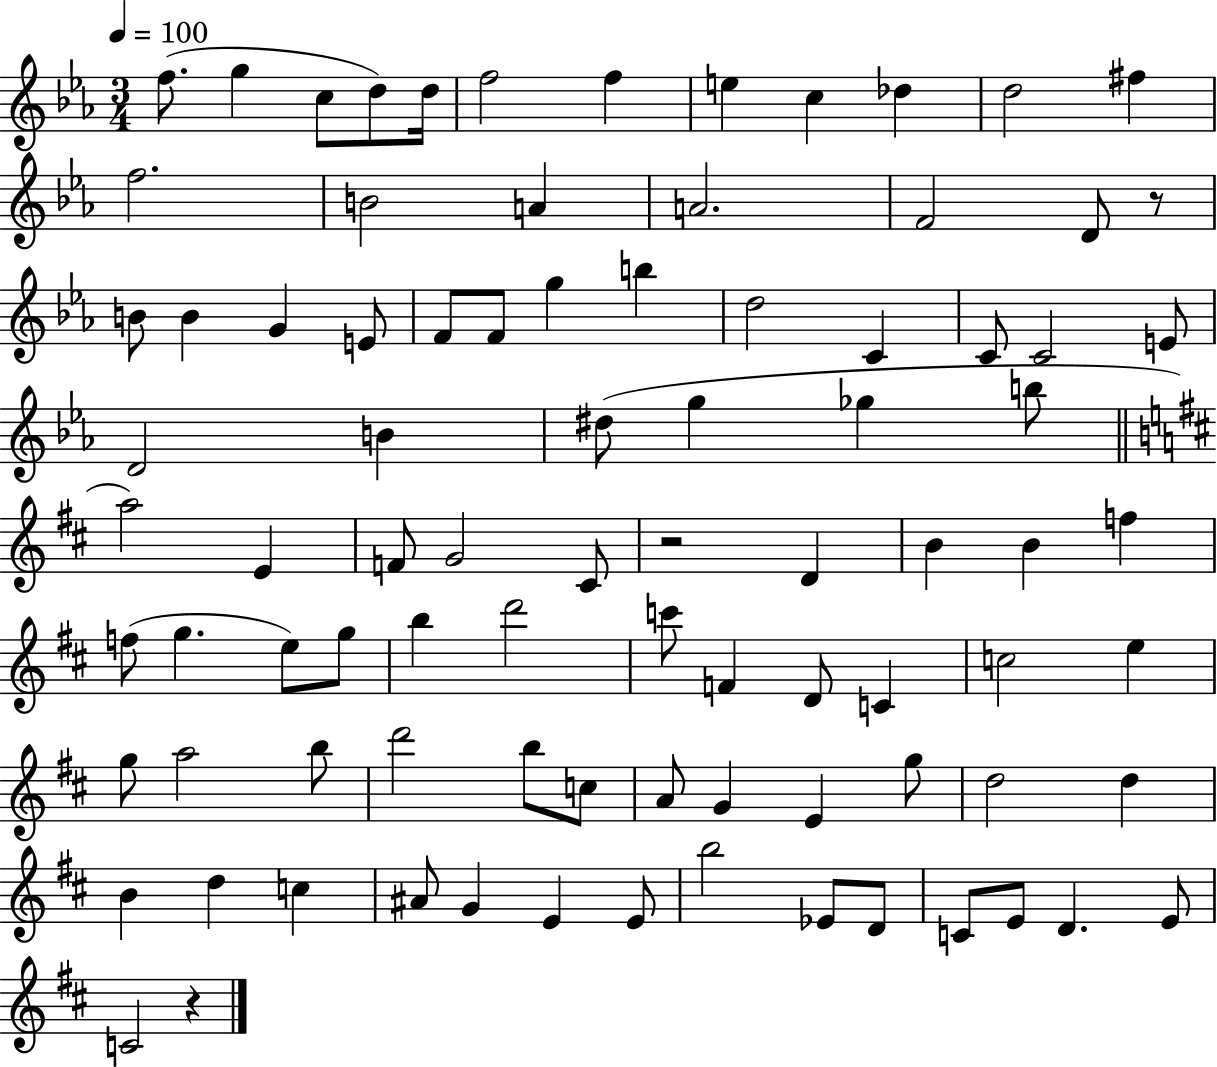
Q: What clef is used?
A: treble